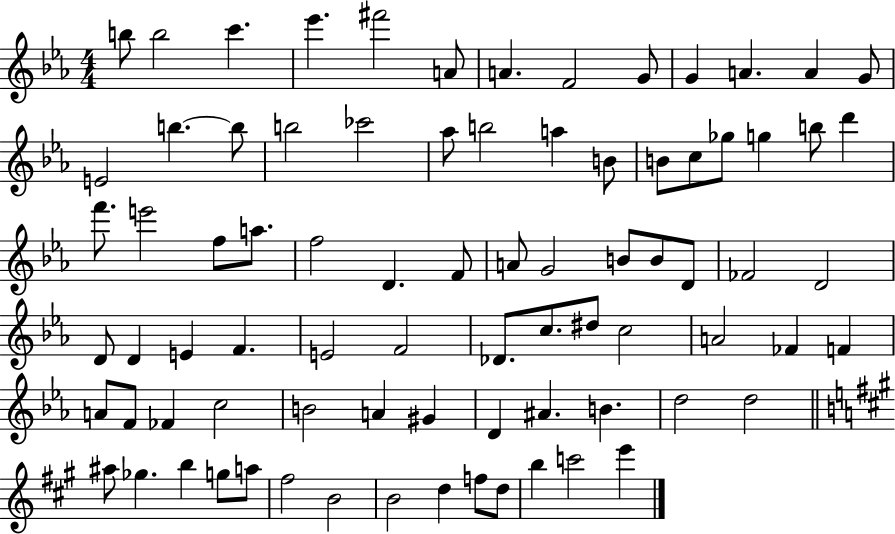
{
  \clef treble
  \numericTimeSignature
  \time 4/4
  \key ees \major
  b''8 b''2 c'''4. | ees'''4. fis'''2 a'8 | a'4. f'2 g'8 | g'4 a'4. a'4 g'8 | \break e'2 b''4.~ b''8 | b''2 ces'''2 | aes''8 b''2 a''4 b'8 | b'8 c''8 ges''8 g''4 b''8 d'''4 | \break f'''8. e'''2 f''8 a''8. | f''2 d'4. f'8 | a'8 g'2 b'8 b'8 d'8 | fes'2 d'2 | \break d'8 d'4 e'4 f'4. | e'2 f'2 | des'8. c''8. dis''8 c''2 | a'2 fes'4 f'4 | \break a'8 f'8 fes'4 c''2 | b'2 a'4 gis'4 | d'4 ais'4. b'4. | d''2 d''2 | \break \bar "||" \break \key a \major ais''8 ges''4. b''4 g''8 a''8 | fis''2 b'2 | b'2 d''4 f''8 d''8 | b''4 c'''2 e'''4 | \break \bar "|."
}